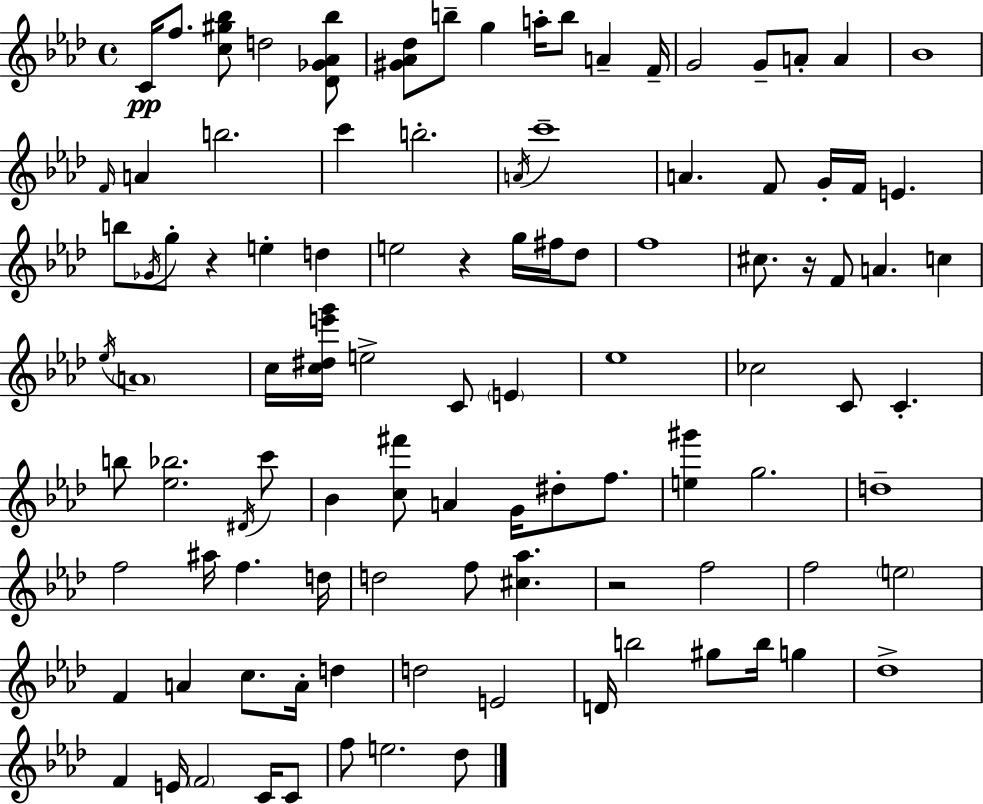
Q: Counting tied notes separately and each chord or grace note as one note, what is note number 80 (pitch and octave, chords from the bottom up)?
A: C5